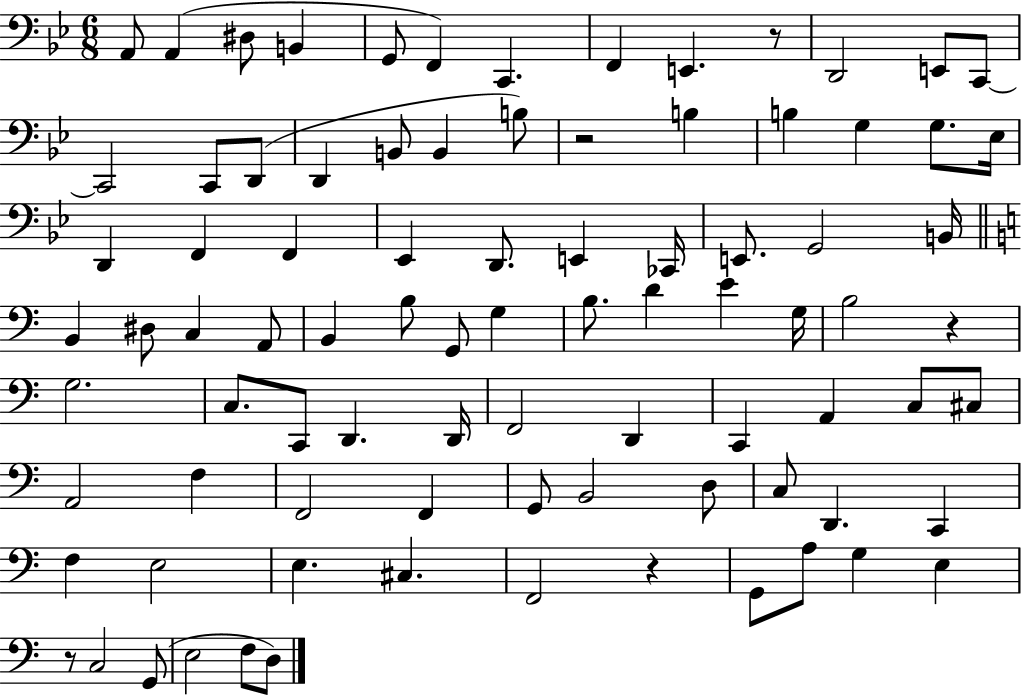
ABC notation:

X:1
T:
M:6/8
L:1/8
K:Bb clef=bass
A,, (A,,2 ^D, =B,,2 | G,, F,,2) C,,3 | F,,2 =E,,3 z | D,,4 =E,, C,,- |
C,,4 C,, (D,, | D,,2 =B,, =B,,2 =B,) | z4 =B,2 | =B,2 G,2 G,3/2 E,/2 |
D,,2 F,,2 F,,2 | E,,2 D,,3/2 =E,,2 _C,,/2 | =E,,3/2 G,,4 =B,,/2 ||
K:C clef=bass
B,,2 ^D, C,2 A,, | B,,2 B, G,, G,2 | B,3/2 D2 E2 G,/2 | B,4 z2 |
G,6 | C,3/2 C,, D,,3 D,,/2 | F,,4 D,,2 | C,,2 A,,2 C, ^C, |
A,,4 F,2 | F,,4 F,,2 | G,, B,,4 D, | C, D,,3 C,,2 |
F,2 E,4 | E,3 ^C,3 | F,,4 z2 | G,, A, G,2 E,2 |
z C,4 (G,, | E,4 F, D,) |]